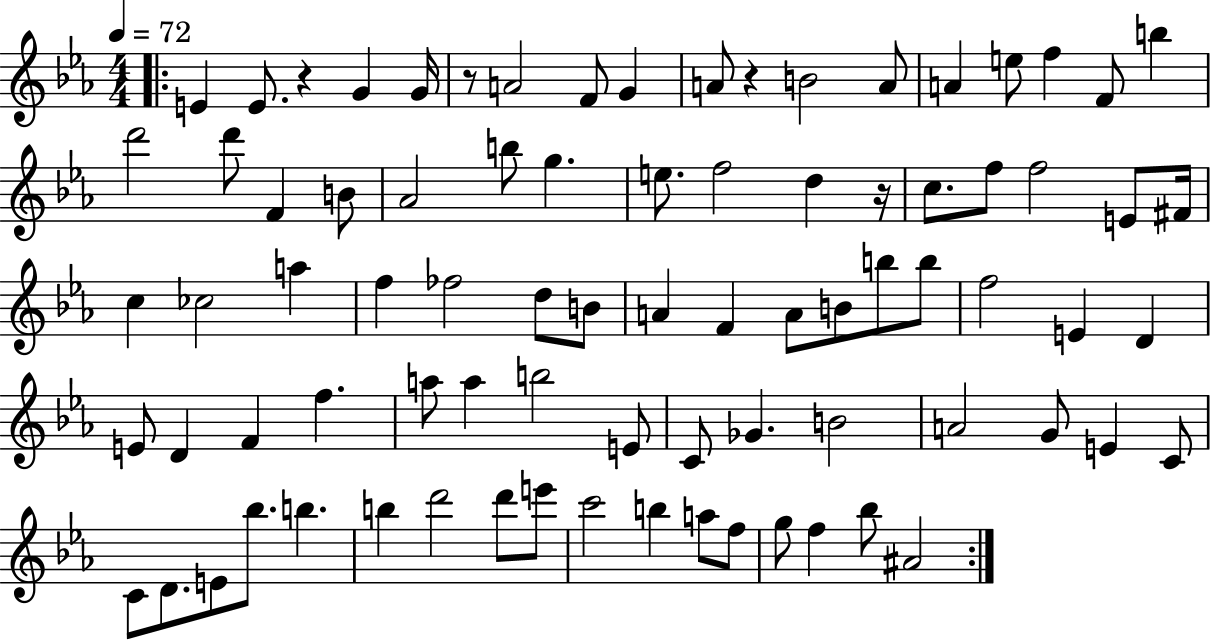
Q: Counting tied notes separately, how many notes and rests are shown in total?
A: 82